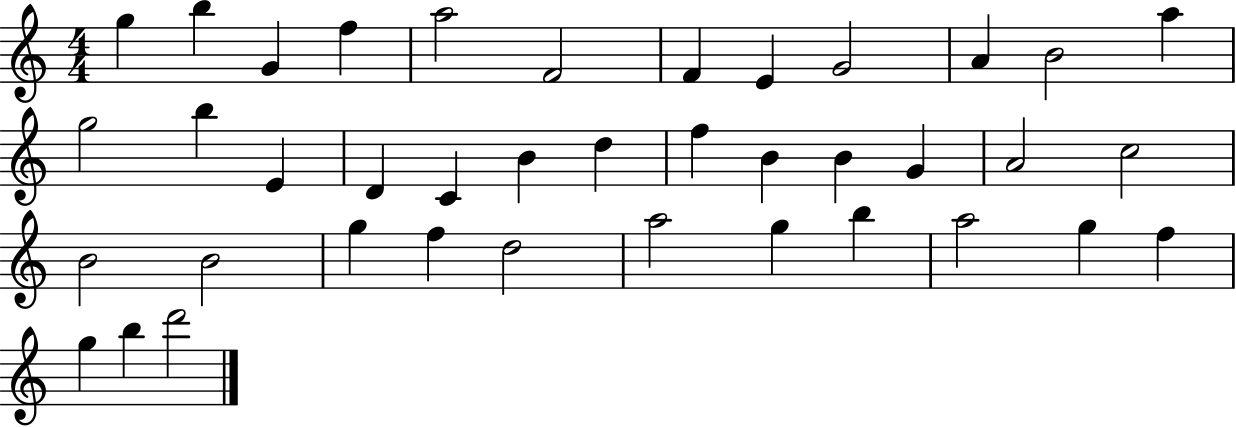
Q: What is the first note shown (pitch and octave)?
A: G5